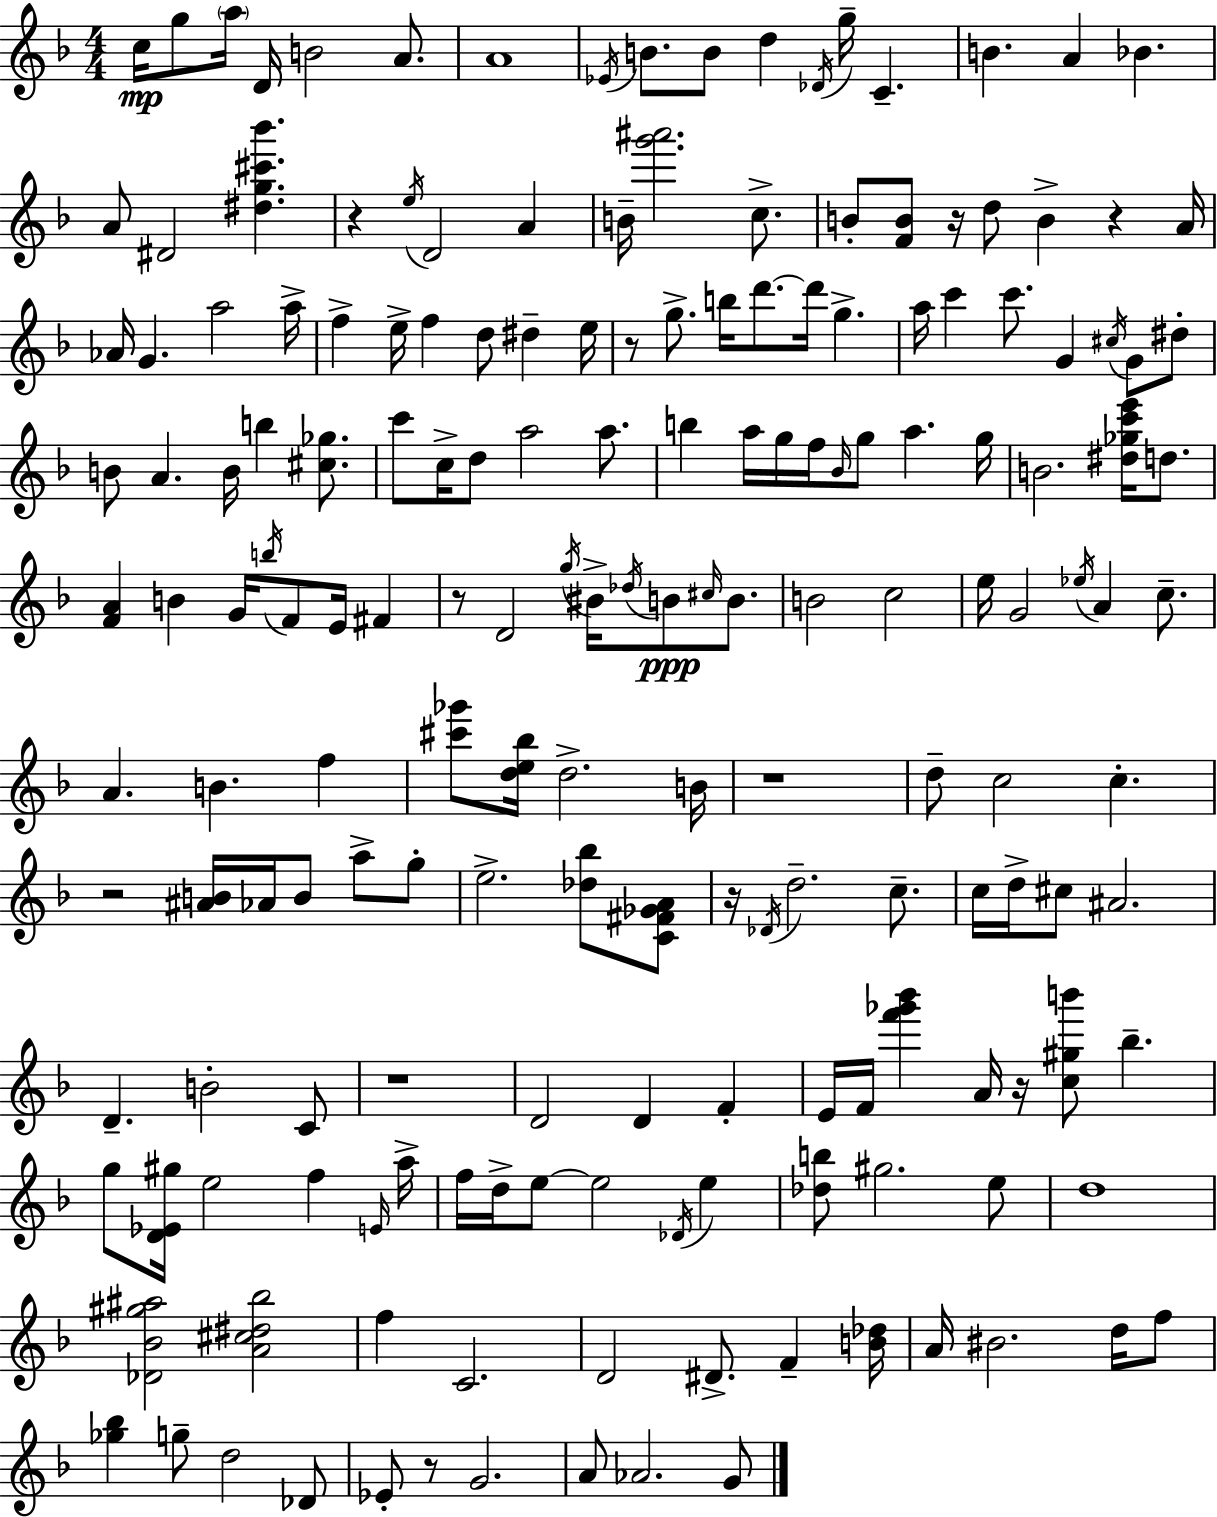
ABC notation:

X:1
T:
M:4/4
L:1/8
K:F
!mp!c/2 g a/2 D/2 =B4 A3/2 | A8 | {/_E/2} =B3/2 =B d2 {/_D/2} !tenuto!g/2 !tenuto!C3 | =B3 A2 _B3 |
A ^D4 [^dg^c'b']3 | z2 {/e/2} D4 A2 | !tenuto!=B/2 [g'^a']6 !accent!c3/2 | .=B [F=B] z/2 d !accent!=B2 z2 A/2 |
_A/2 G3 =a4 !accent!=a/2 | !accent!f2 !accent!e/2 f2 d !tenuto!^d2 e/2 | z !accent!g3/2 =b/2 d'3/2- d'/2 !accent!g3 | a/2 c'2 c'3/2 G2 {/^c/2} G .^d |
=B A3 =B/2 =b2 [^c_g]3/2 | c' !accent!c/2 d a4 a3/2 | =b2 a/2 g/2 f/2 {_B/2} g a3 g/2 | =B6 [^d_gc'e']/2 =d3/2 |
[FA]2 =B2 G/2 {/=b/2} F E/2 ^F2 | z D4 {/g/2} !accent!^B/2 {/_d/2} !ppp!=B {^c/2} =B3/2 | =B4 c4 | e/2 G4 {/_e/2} A2 !tenuto!c3/2 |
A3 =B3 f2 | [^c'_g'] [deb]/2 !accent!d6 =B/2 | z8 | !tenuto!d c4 .c3 |
z4 [^A=B]/2 _A/2 =B !accent!=a .g | !accent!e6 [_db] [C^F_GA] | z/2 {/_D/2} !tenuto!=d6 !tenuto!c3/2 | c/2 !accent!d/2 ^c ^A6 |
!tenuto!D3 .=B4 C | z8 | D4 D2 .F2 | E/2 F/2 [f'_g'b']2 A/2 z/2 [c^g=b'] !tenuto!_b3 |
g [D_E^g]/2 =e4 f2 {=E/2} !accent!a/2 | f/2 !accent!d/2 e- e4 {/_D/2} e2 | [_d=b] ^g6 e | d8 |
[_DB^g^a]4 [=A^c^db]4 | f2 C6 | D4 !accent!^D3/2 !tenuto!F2 [=B_d]/2 | A/2 ^B6 d/2 f |
[_gb]2 !tenuto!=g d4 _D | ._E z G6 | A _A6 G |]